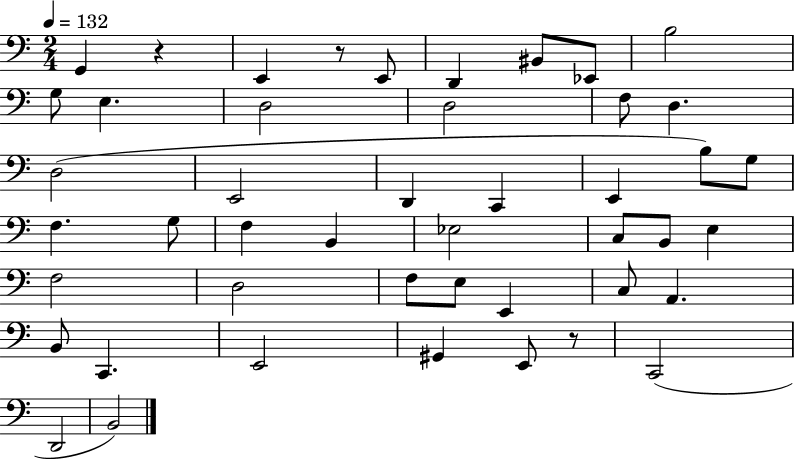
G2/q R/q E2/q R/e E2/e D2/q B#2/e Eb2/e B3/h G3/e E3/q. D3/h D3/h F3/e D3/q. D3/h E2/h D2/q C2/q E2/q B3/e G3/e F3/q. G3/e F3/q B2/q Eb3/h C3/e B2/e E3/q F3/h D3/h F3/e E3/e E2/q C3/e A2/q. B2/e C2/q. E2/h G#2/q E2/e R/e C2/h D2/h B2/h